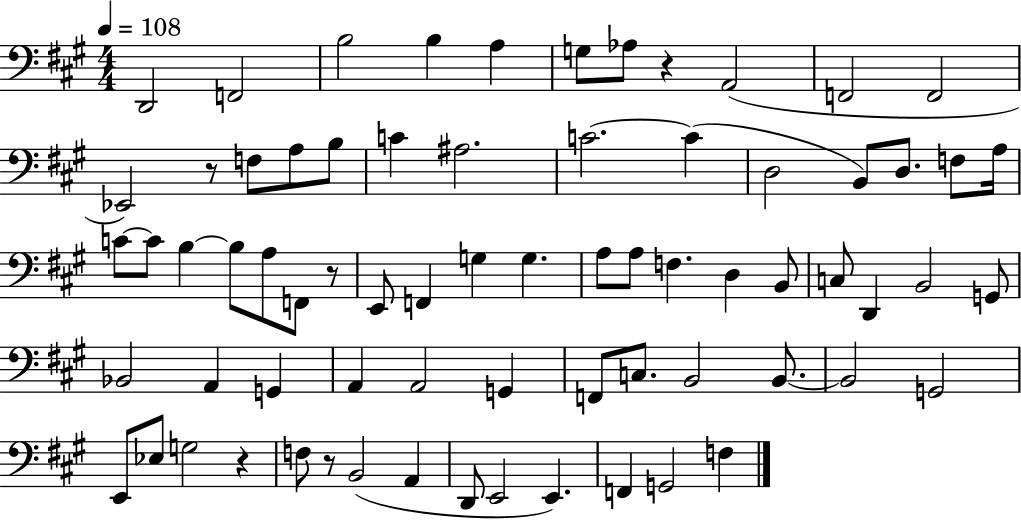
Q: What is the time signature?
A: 4/4